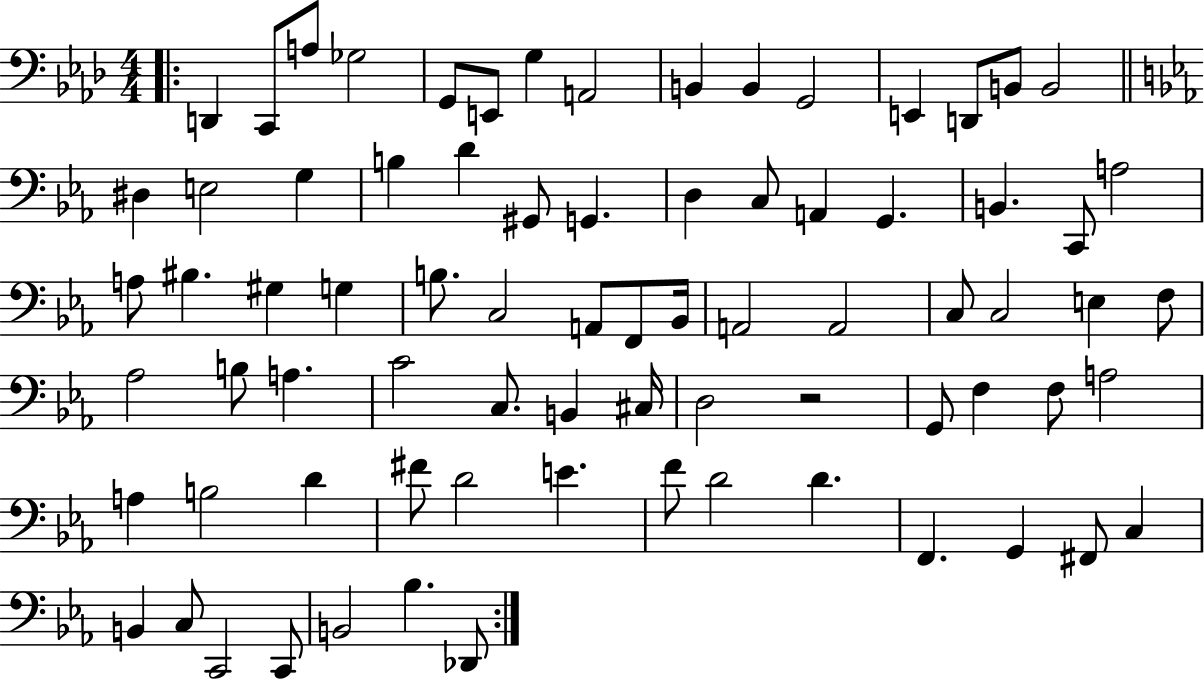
D2/q C2/e A3/e Gb3/h G2/e E2/e G3/q A2/h B2/q B2/q G2/h E2/q D2/e B2/e B2/h D#3/q E3/h G3/q B3/q D4/q G#2/e G2/q. D3/q C3/e A2/q G2/q. B2/q. C2/e A3/h A3/e B#3/q. G#3/q G3/q B3/e. C3/h A2/e F2/e Bb2/s A2/h A2/h C3/e C3/h E3/q F3/e Ab3/h B3/e A3/q. C4/h C3/e. B2/q C#3/s D3/h R/h G2/e F3/q F3/e A3/h A3/q B3/h D4/q F#4/e D4/h E4/q. F4/e D4/h D4/q. F2/q. G2/q F#2/e C3/q B2/q C3/e C2/h C2/e B2/h Bb3/q. Db2/e